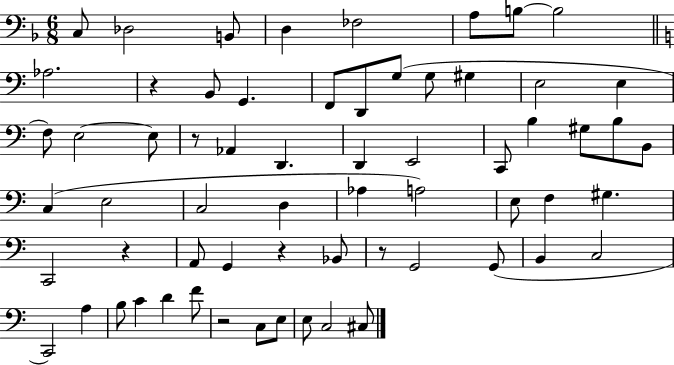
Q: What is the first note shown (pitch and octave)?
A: C3